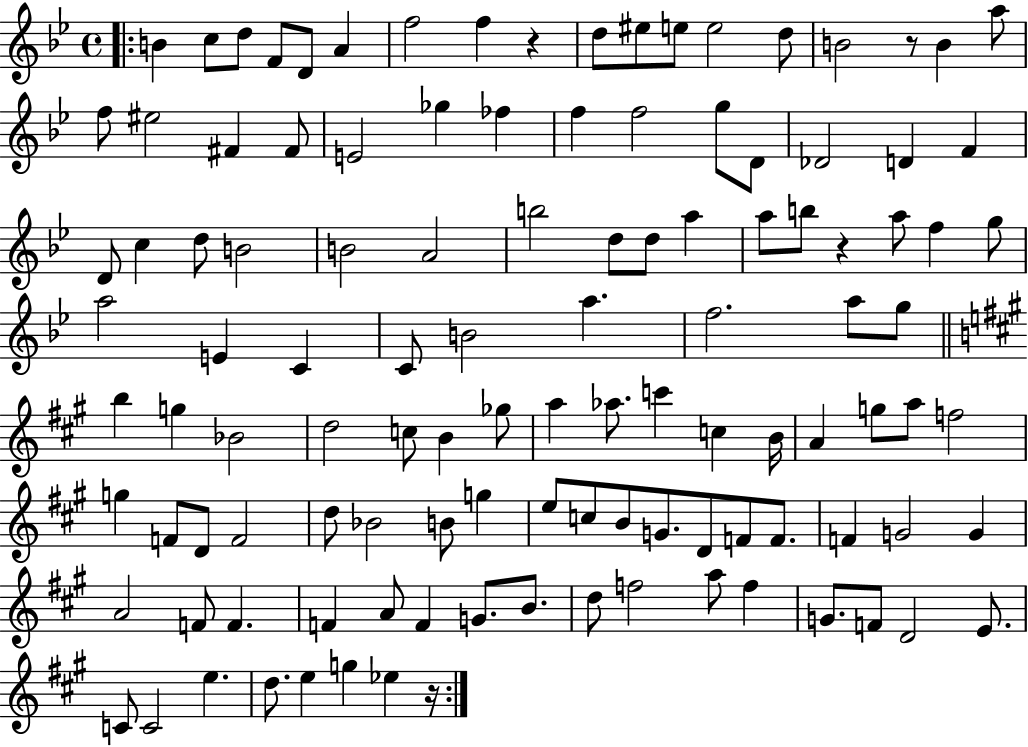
B4/q C5/e D5/e F4/e D4/e A4/q F5/h F5/q R/q D5/e E#5/e E5/e E5/h D5/e B4/h R/e B4/q A5/e F5/e E#5/h F#4/q F#4/e E4/h Gb5/q Fb5/q F5/q F5/h G5/e D4/e Db4/h D4/q F4/q D4/e C5/q D5/e B4/h B4/h A4/h B5/h D5/e D5/e A5/q A5/e B5/e R/q A5/e F5/q G5/e A5/h E4/q C4/q C4/e B4/h A5/q. F5/h. A5/e G5/e B5/q G5/q Bb4/h D5/h C5/e B4/q Gb5/e A5/q Ab5/e. C6/q C5/q B4/s A4/q G5/e A5/e F5/h G5/q F4/e D4/e F4/h D5/e Bb4/h B4/e G5/q E5/e C5/e B4/e G4/e. D4/e F4/e F4/e. F4/q G4/h G4/q A4/h F4/e F4/q. F4/q A4/e F4/q G4/e. B4/e. D5/e F5/h A5/e F5/q G4/e. F4/e D4/h E4/e. C4/e C4/h E5/q. D5/e. E5/q G5/q Eb5/q R/s